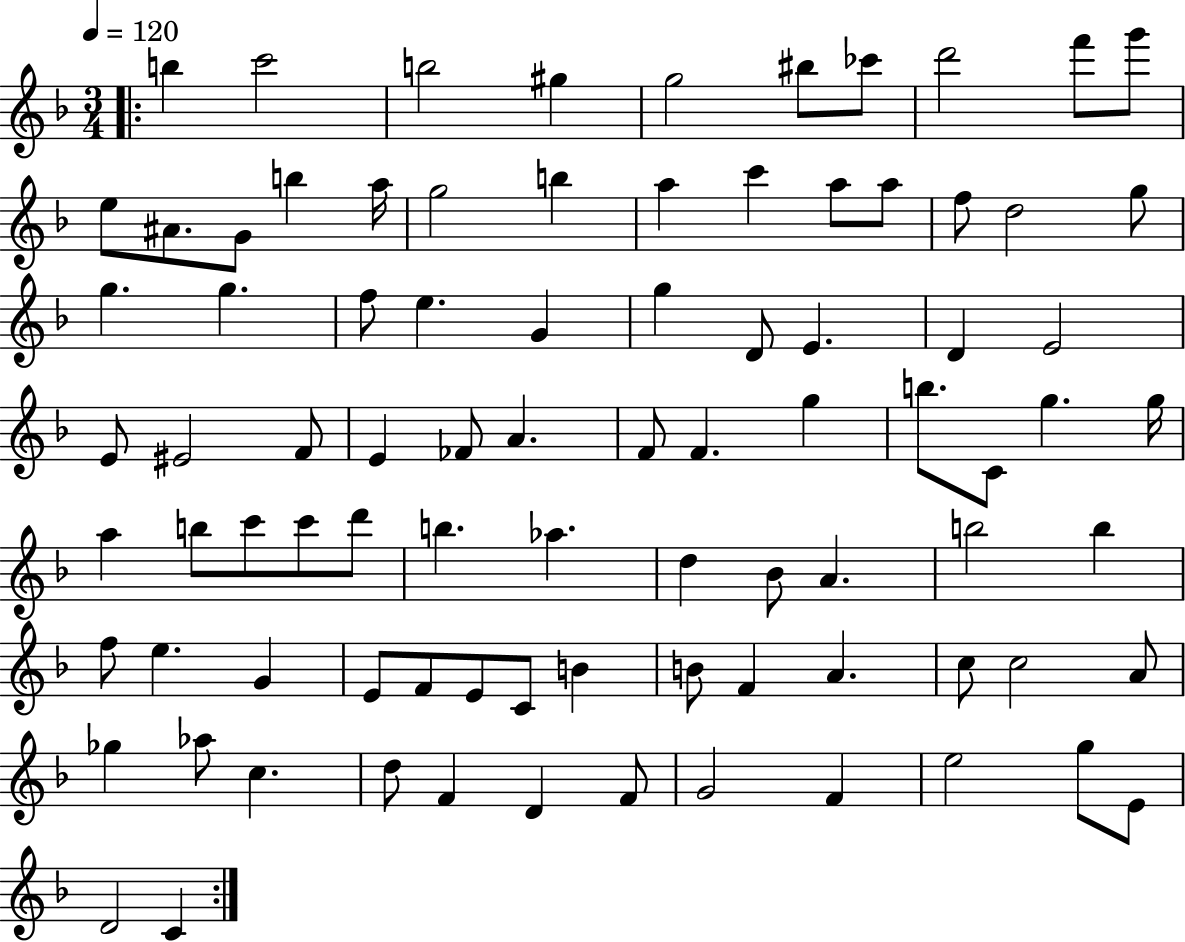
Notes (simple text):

B5/q C6/h B5/h G#5/q G5/h B#5/e Cb6/e D6/h F6/e G6/e E5/e A#4/e. G4/e B5/q A5/s G5/h B5/q A5/q C6/q A5/e A5/e F5/e D5/h G5/e G5/q. G5/q. F5/e E5/q. G4/q G5/q D4/e E4/q. D4/q E4/h E4/e E#4/h F4/e E4/q Fb4/e A4/q. F4/e F4/q. G5/q B5/e. C4/e G5/q. G5/s A5/q B5/e C6/e C6/e D6/e B5/q. Ab5/q. D5/q Bb4/e A4/q. B5/h B5/q F5/e E5/q. G4/q E4/e F4/e E4/e C4/e B4/q B4/e F4/q A4/q. C5/e C5/h A4/e Gb5/q Ab5/e C5/q. D5/e F4/q D4/q F4/e G4/h F4/q E5/h G5/e E4/e D4/h C4/q